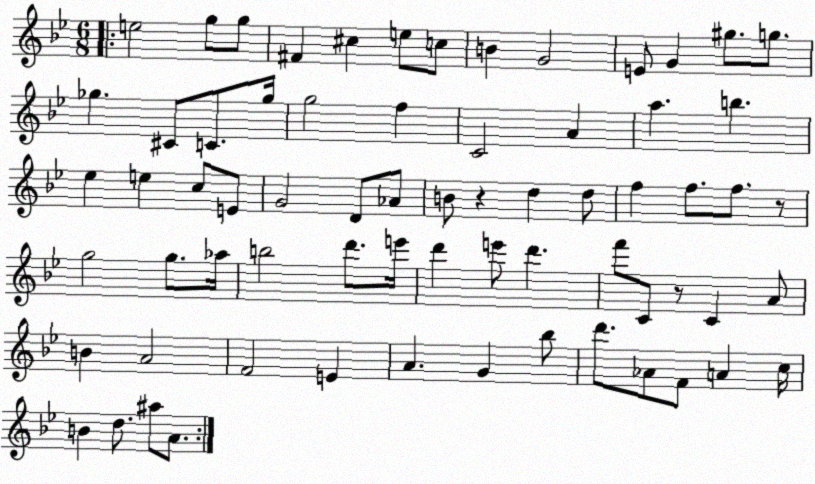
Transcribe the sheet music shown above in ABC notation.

X:1
T:
M:6/8
L:1/8
K:Bb
|: =e4 g g | ^F2 ^c2 =e =c | =B2 G4 | =E G2 ^g3/2 =g3/2 |
_g3 ^C =C3/2 _g/2 | g4 f2 | C4 A2 | a3 =b3 |
e2 =e2 c =E | G4 D _A | =B z2 d2 d | f2 f3/2 f3/2 z |
g4 g3/2 _a/2 | =b4 d'3/2 =e'/2 | d'2 =e' d'3 | f' C z C2 A |
=B2 A4 | F4 =E2 | A3 G2 b | d'3/2 _A F =A2 c/2 |
=B2 d3/2 ^a =A3/2 :|